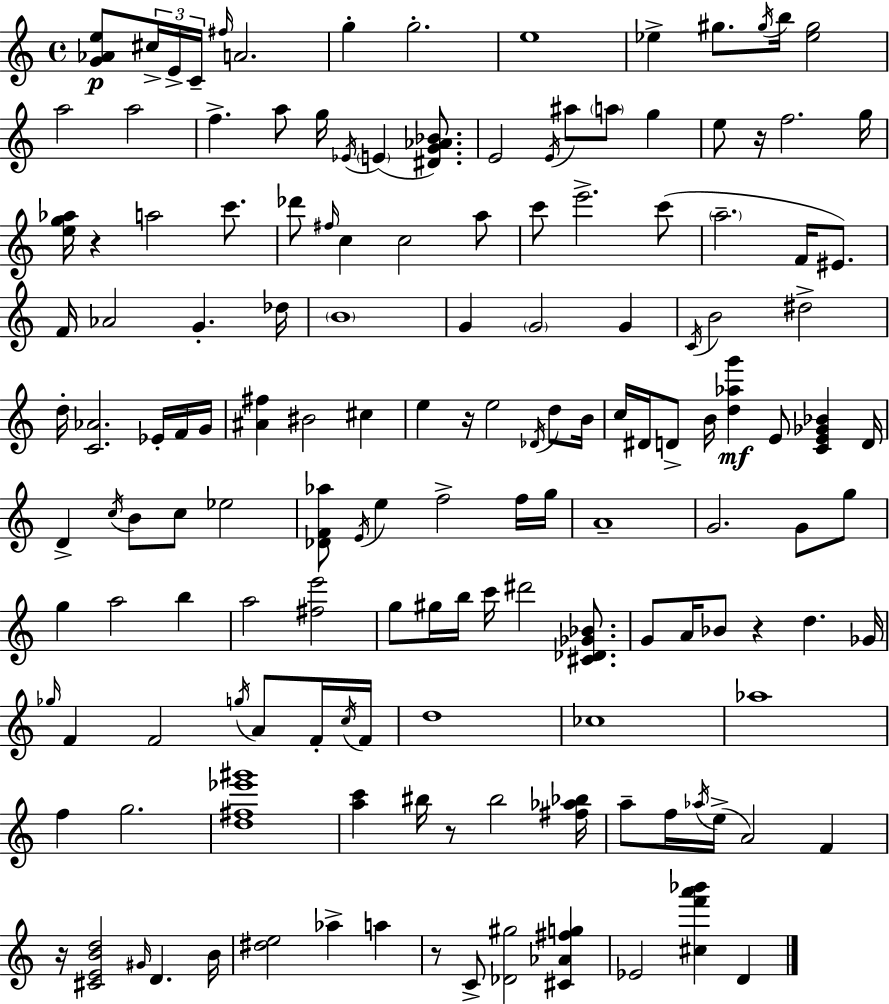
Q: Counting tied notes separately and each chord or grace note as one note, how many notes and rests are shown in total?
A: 151